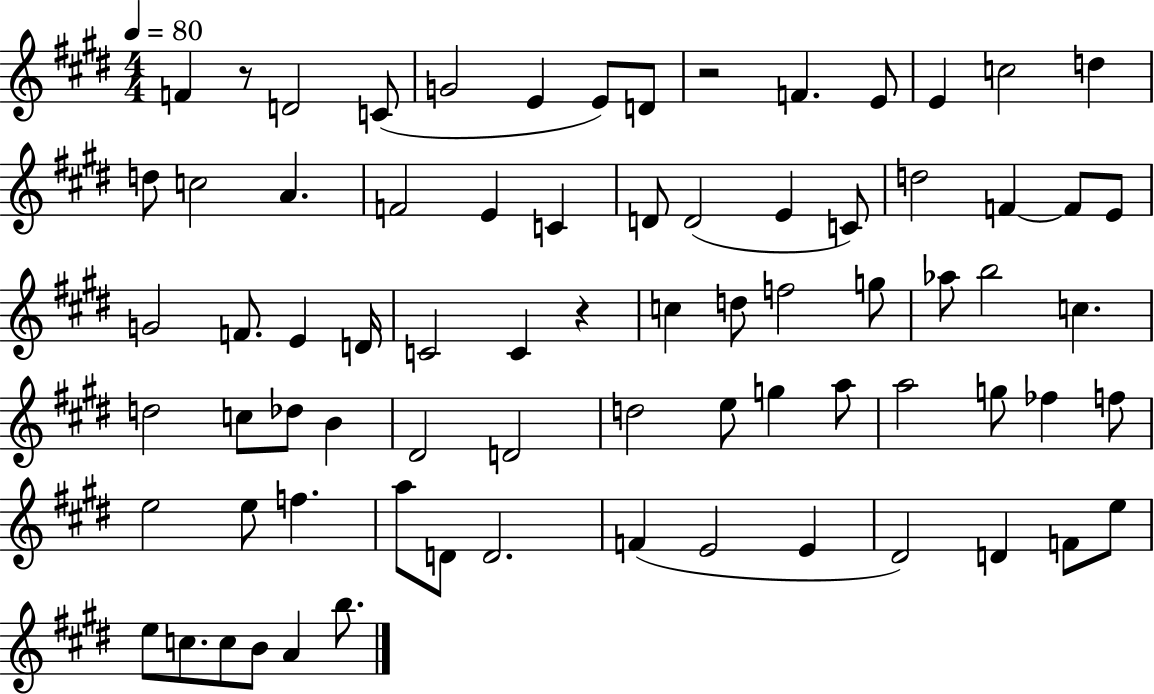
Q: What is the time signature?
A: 4/4